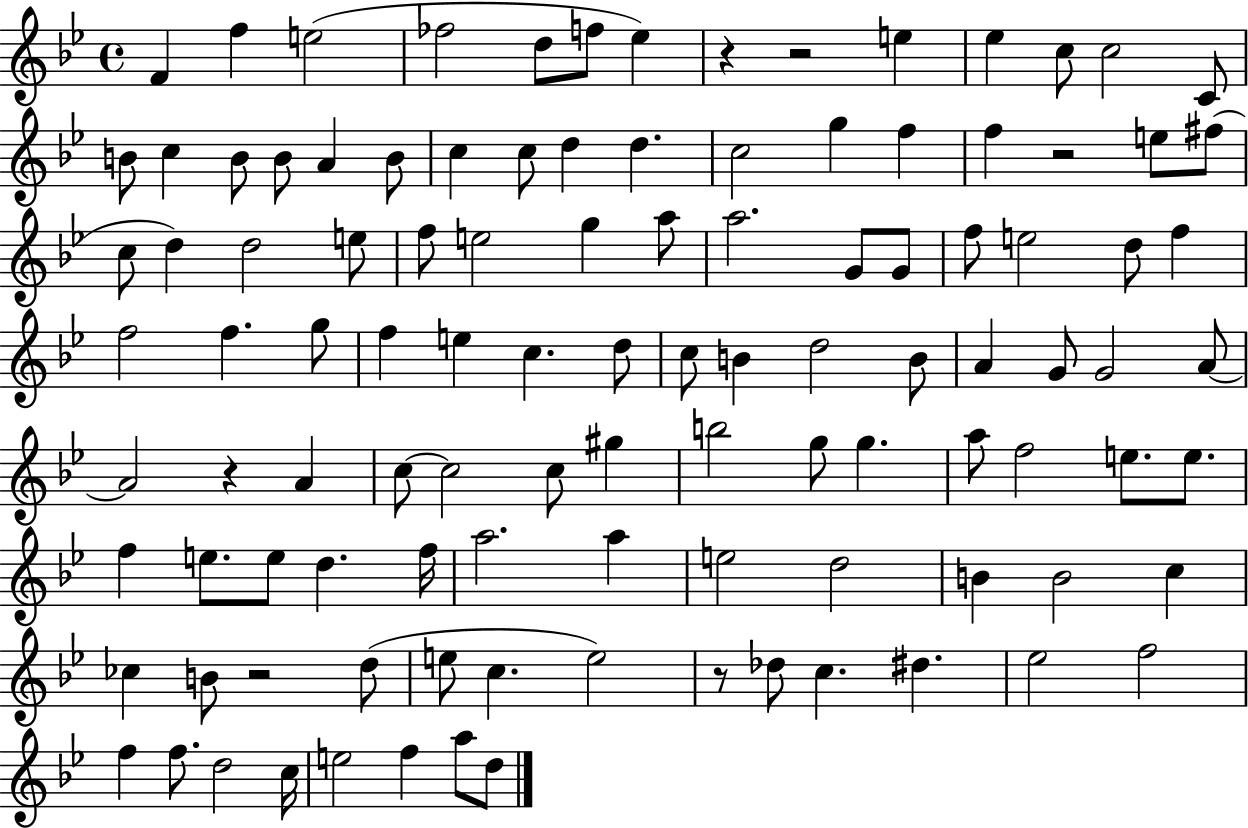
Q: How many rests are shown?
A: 6